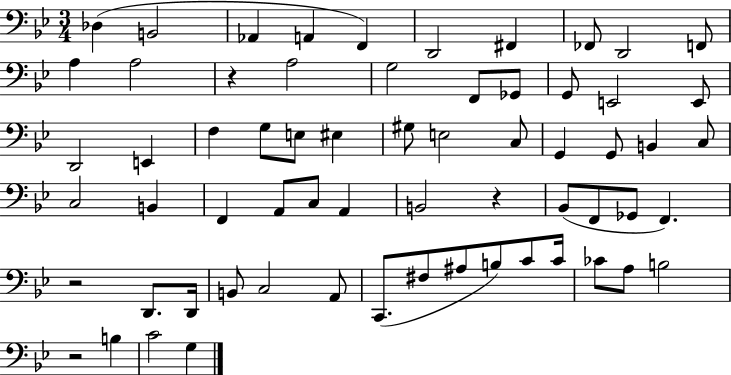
{
  \clef bass
  \numericTimeSignature
  \time 3/4
  \key bes \major
  des4( b,2 | aes,4 a,4 f,4) | d,2 fis,4 | fes,8 d,2 f,8 | \break a4 a2 | r4 a2 | g2 f,8 ges,8 | g,8 e,2 e,8 | \break d,2 e,4 | f4 g8 e8 eis4 | gis8 e2 c8 | g,4 g,8 b,4 c8 | \break c2 b,4 | f,4 a,8 c8 a,4 | b,2 r4 | bes,8( f,8 ges,8 f,4.) | \break r2 d,8. d,16 | b,8 c2 a,8 | c,8.( fis8 ais8 b8) c'8 c'16 | ces'8 a8 b2 | \break r2 b4 | c'2 g4 | \bar "|."
}